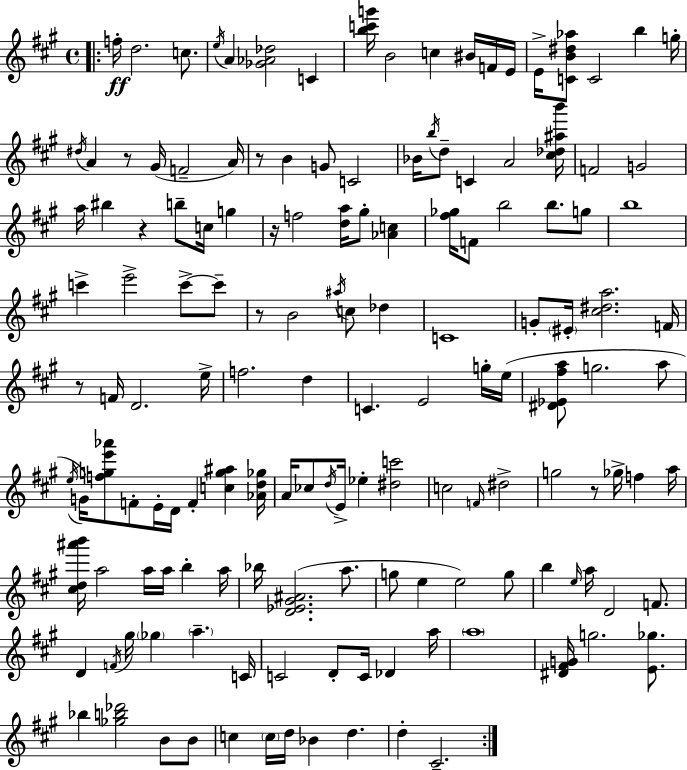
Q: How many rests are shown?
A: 7